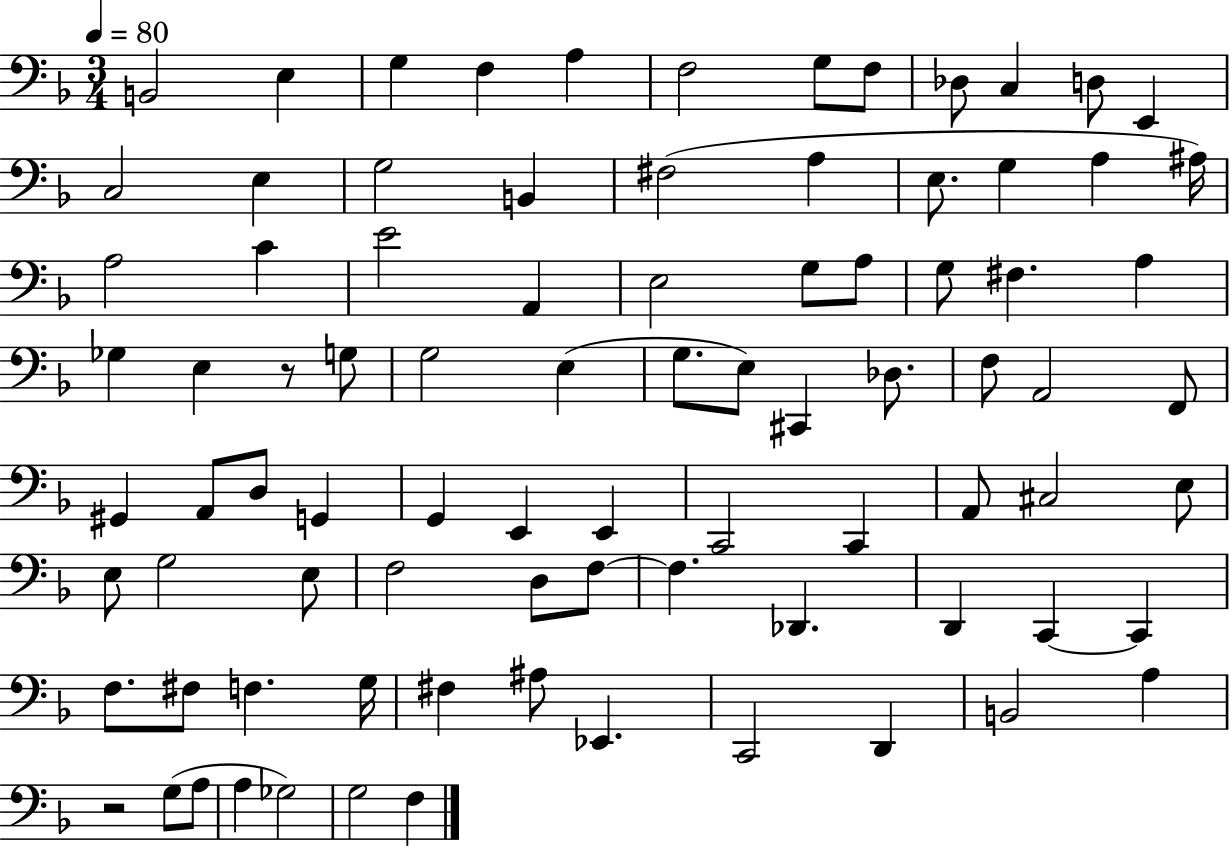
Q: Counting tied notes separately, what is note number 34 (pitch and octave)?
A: E3